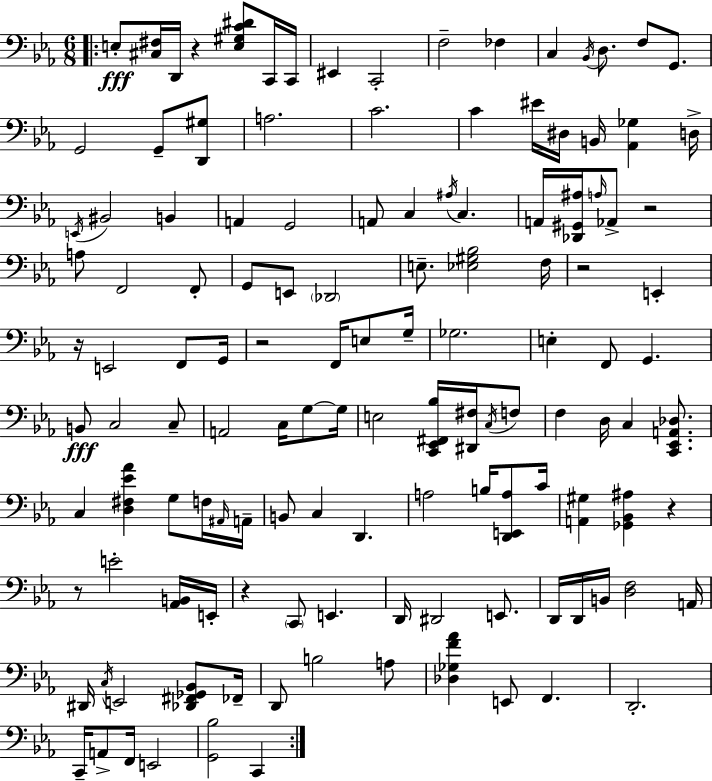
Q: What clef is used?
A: bass